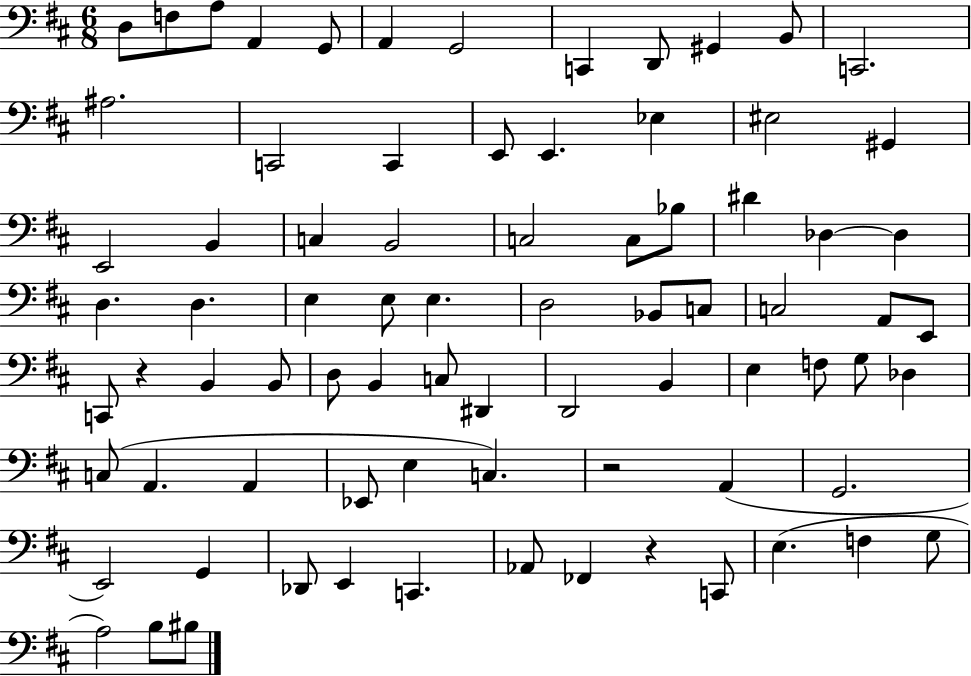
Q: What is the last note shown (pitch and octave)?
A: B#3